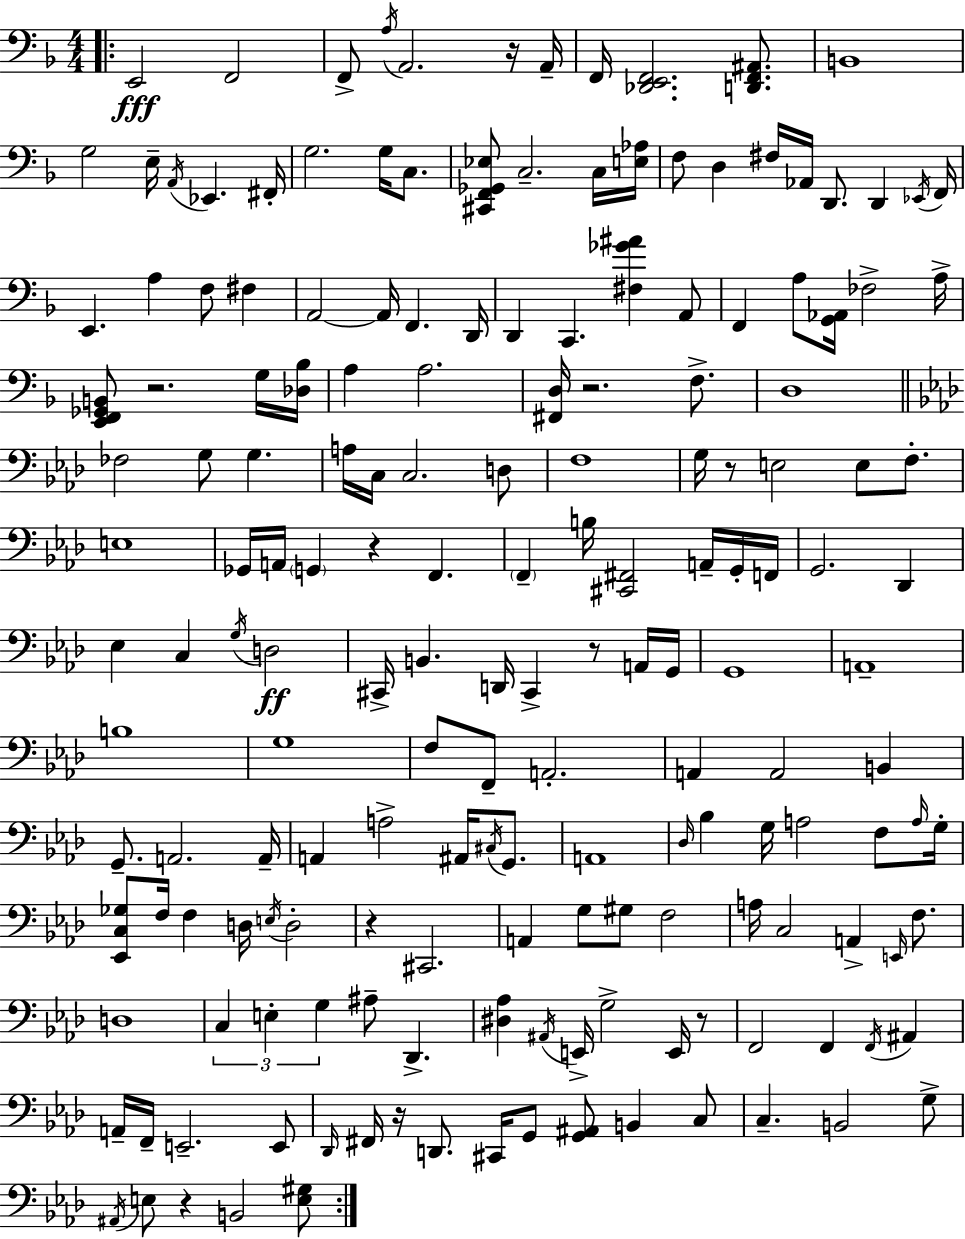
X:1
T:
M:4/4
L:1/8
K:F clef=bass
|: !fff!E,,4 F,,4 | !accent!F,, {/A,/2} A,,6 z/2 !tenuto!A,,/2 | F,,/2 [_D,,E,,F,,]6 [=D,,F,,^A,,]3/2 | =B,,8 |
G,4 !tenuto!E,/2 {/A,,/2} _E,,3 .^F,,/2 | G,6 G,/2 C,3/2 | [^C,,F,,_G,,_E,] !tenuto!=C,6 =C,/2 [=E,_A,]/2 | F, D,2 ^F,/2 _A,,/2 D,,3/2 D,,2 {/_E,,/2} =F,,/2 |
E,,3 A,2 F, ^F,2 | A,,4- A,,/2 F,,3 D,,/2 | D,,2 C,,3 [^F,_G^A]2 =A,, | F,,2 A, [G,,_A,,]/2 !accent!_F,4 !accent!=A,/2 |
[E,,F,,_G,,=B,,] z6 =G,/2 [_D,_B,]/2 | A,2 A,6 | [^F,,D,]/2 z6 !accent!=F,3/2 | D,8 ||
K:Fm clef=bass
_F,4 G, G,3 | =A,/2 C,/2 C,6 =D, | F,8 | G,/2 z =E,4 =E, .F,3/2 |
=E,8 | _G,,/2 =A,,/2 =G,,2 z2 F,,3 | !tenuto!F,,2 =B,/2 [^C,,^F,,]4 !tenuto!=A,,/2 .G,,/2 =F,,/2 | G,,6 D,,2 |
E,2 C,2 {/G,/2} !ff!=D,4 | !accent!^C,,/2 =B,,3 =D,,/2 !accent!^C,,2 z =A,,/2 G,,/2 | G,,8 | !tenuto!=A,,8 |
=B,8 | G,8 | F, !tenuto!F,, .=A,,6 | =A,,2 =A,,4 =B,,2 |
!tenuto!G,,3/2 =A,,6 !tenuto!=A,,/2 | =A,,2 !accent!=A,4 ^A,,/2 {/^C,/2} G,,3/2 | =A,,8 | {D,/2} B,2 G,/2 =A,4 F, {=A,/2} .G,/2 |
[E,,C,_G,] F,/2 F,2 =D,/2 {/=E,/2} .=D,4 | z2 ^C,,6 | =A,,2 G, ^G, F,4 | =A,/2 C,4 !accent!=A,,2 {=E,,/2} F,3/2 |
=D,8 | (3C,2 .=E,2 G,2 !tenuto!^A, !accent!D,,3 | [^D,A,]2 {/^A,,/2} !accent!=E,,/2 !accent!G,4 =E,,/2 z | F,,4 F,,2 {/F,,/2} ^A,,2 |
!tenuto!=A,,/2 !tenuto!F,,/2 !tenuto!=E,,6 =E,, | {D,,/2} ^F,,/2 z/2 =D,,3/2 ^C,,/2 G,, [G,,^A,,] =B,,2 =C, | !tenuto!C,3 =B,,4 !accent!G, | {/^A,,/2} =E, z2 =B,,4 [=E,^G,] :|